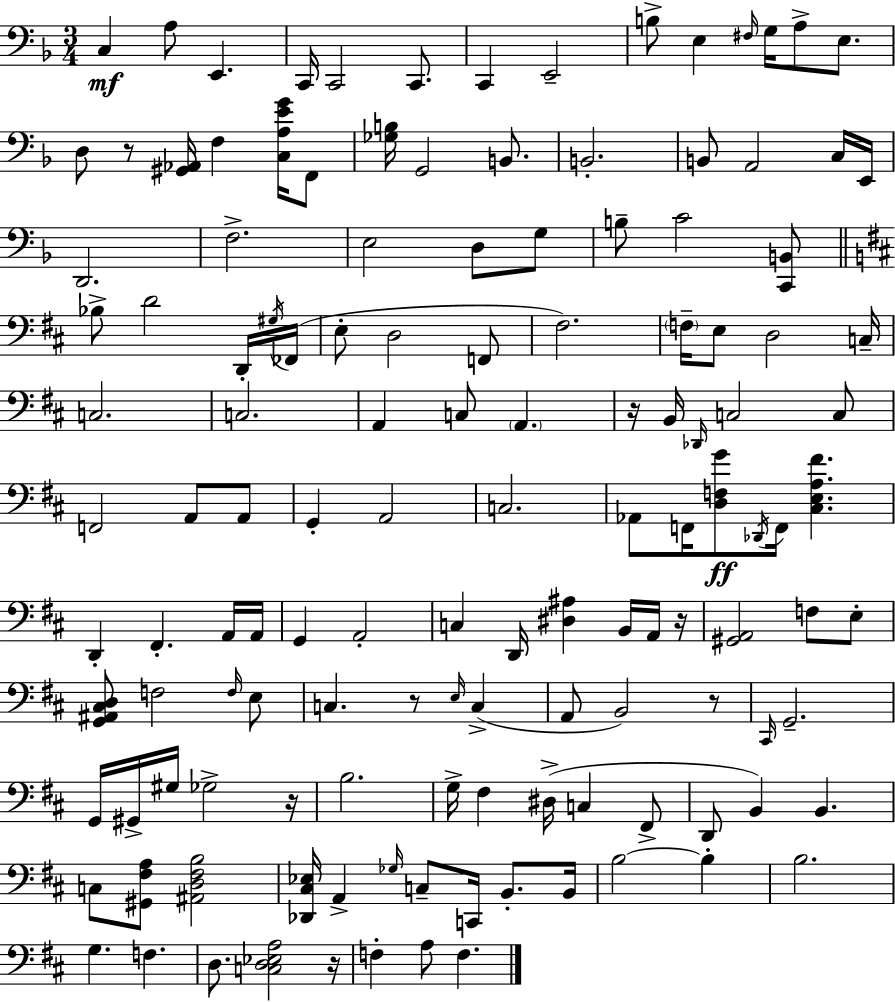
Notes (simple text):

C3/q A3/e E2/q. C2/s C2/h C2/e. C2/q E2/h B3/e E3/q {F#3/s} G3/s A3/e E3/e. D3/e R/e [G#2,Ab2]/s F3/q [C3,A3,E4,G4]/s F2/e [Gb3,B3]/s G2/h B2/e. B2/h. B2/e A2/h C3/s E2/s D2/h. F3/h. E3/h D3/e G3/e B3/e C4/h [C2,B2]/e Bb3/e D4/h D2/s {G#3/s} Fb2/s E3/e D3/h F2/e F#3/h. F3/s E3/e D3/h C3/s C3/h. C3/h. A2/q C3/e A2/q. R/s B2/s {Db2/s} C3/h C3/e F2/h A2/e A2/e G2/q A2/h C3/h. Ab2/e F2/s [D3,F3,G4]/e {Db2/s} F2/s [C#3,E3,A3,F#4]/q. D2/q F#2/q. A2/s A2/s G2/q A2/h C3/q D2/s [D#3,A#3]/q B2/s A2/s R/s [G#2,A2]/h F3/e E3/e [G2,A#2,C#3,D3]/e F3/h {F3/s} E3/e C3/q. R/e {E3/s} C3/q A2/e B2/h R/e {C#2/s} G2/h. G2/s G#2/s G#3/s Gb3/h R/s B3/h. G3/s F#3/q D#3/s C3/q F#2/e D2/e B2/q B2/q. C3/e [G#2,F#3,A3]/e [A#2,D3,F#3,B3]/h [Db2,C#3,Eb3]/s A2/q {Gb3/s} C3/e C2/s B2/e. B2/s B3/h B3/q B3/h. G3/q. F3/q. D3/e. [C3,D3,Eb3,A3]/h R/s F3/q A3/e F3/q.